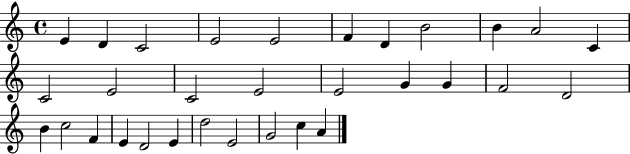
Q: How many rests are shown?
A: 0